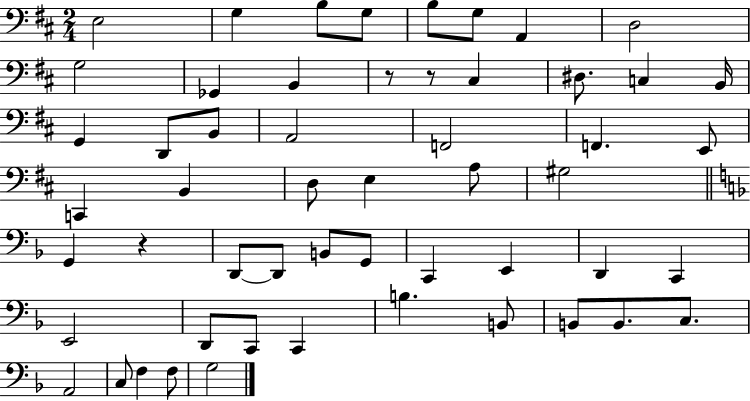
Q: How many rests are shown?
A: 3